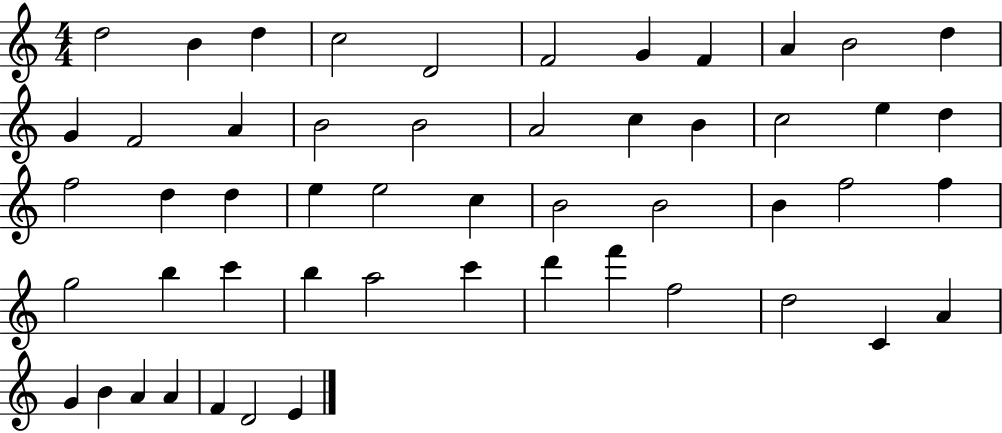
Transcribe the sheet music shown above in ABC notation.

X:1
T:
M:4/4
L:1/8
K:C
d4 B2 d2 | c4 D4 | F4 G2 F2 | A2 B4 d2 |
G2 F4 A2 | B4 B4 | A4 c2 B2 | c4 e2 d2 |
f4 d2 d2 | e2 e4 c2 | B4 B4 | B2 f4 f2 |
g4 b2 c'2 | b2 a4 c'2 | d'2 f'2 f4 | d4 C2 A2 |
G2 B2 A2 A2 | F2 D4 E2 |]